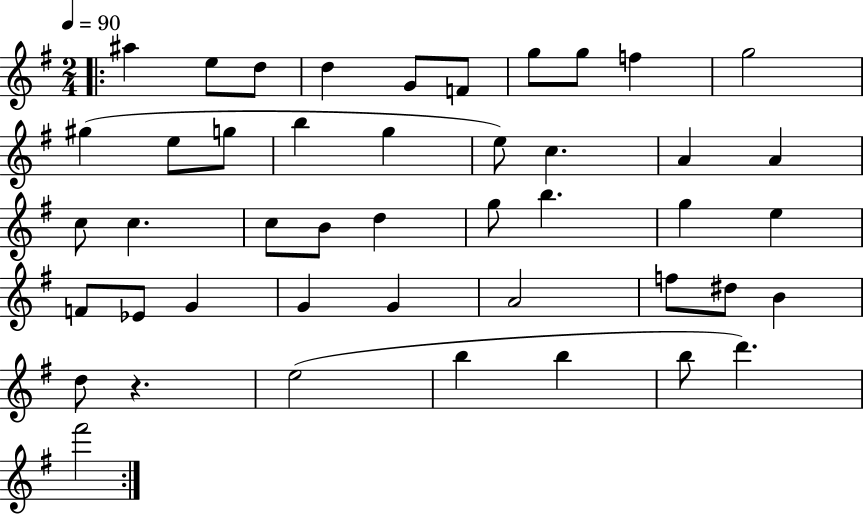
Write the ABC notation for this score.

X:1
T:
M:2/4
L:1/8
Q:1/4=90
K:G
|: ^a2 e d | d2 G =F | g g =f2 | g4 |
(^g2 e =g | b2 g2 | e) c3 | A2 A2 |
c c3 | c B d2 | g b3 | g2 e2 |
=F _E G2 | G2 G2 | A4 | =f ^d B2 |
d z3 | (e4 | b2 b2 | b d'3) |
f'4 :|